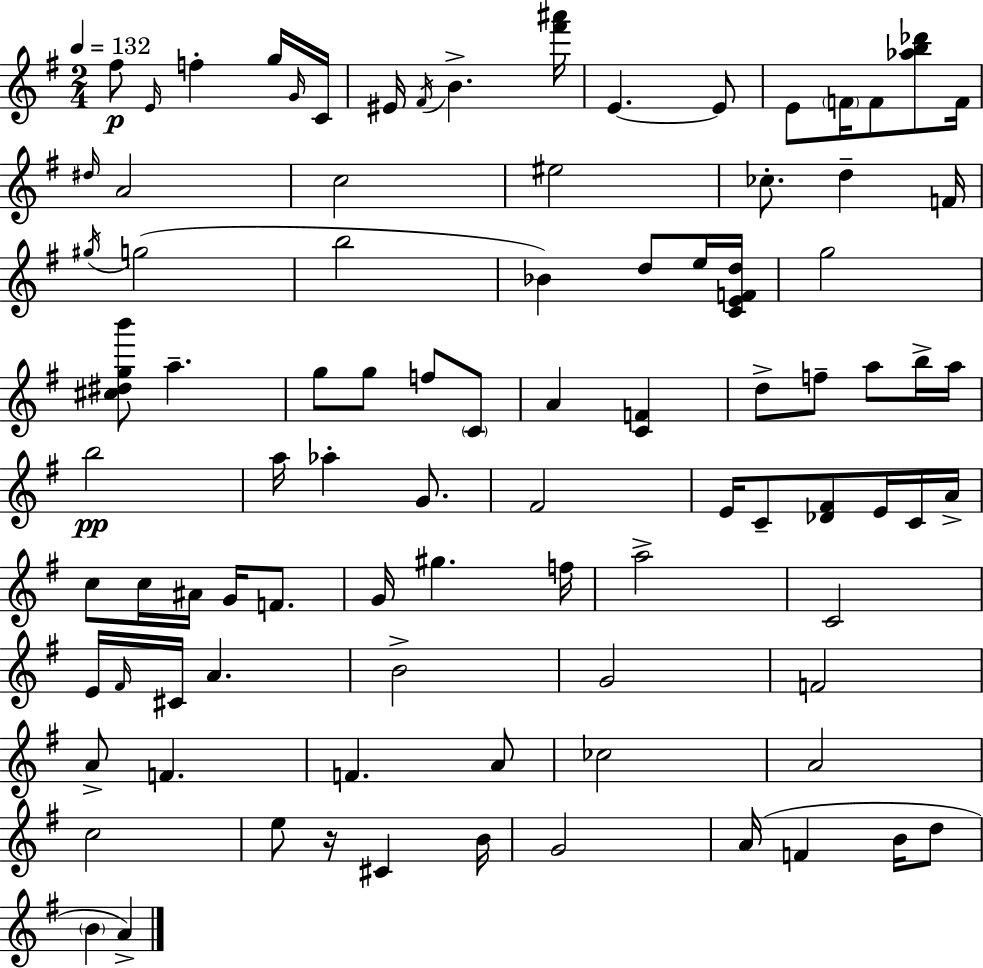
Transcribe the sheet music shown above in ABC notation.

X:1
T:
M:2/4
L:1/8
Q:1/4=132
K:Em
!p!f {E/2} .=f2 g/2 {G/2} C/2 | ^E/2 {/F/2} !accent!B3 [f'^a']/2 | E3- E | E =F/2 =F [_ab_d'] =F/2 |
{^d/2} A4 | c4 | ^e4 | ._c3/2 !tenuto!d2 =F/2 |
{/^g/2} (=g4 | b4 | _B2) d e/2 [CE=Fd]/2 | g4 |
[^c^dgb'] !tenuto!a3 | g g =f C | A2 [C=F]2 | !accent!d !tenuto!=f a !accent!b/2 a/2 |
!pp!b4 | a/2 ._a2 G3/2 | F4 | E/2 !tenuto!C [_DF] E/2 C/2 !accent!A/2 |
c c/2 ^A/2 G/2 =F3/2 | G/2 ^g3 =f/2 | !accent!a4 | C4 |
E/2 {F/2} ^C/2 A3 | !accent!B4 | G4 | =F4 |
!accent!A =F3 | =F3 A | _c4 | A4 |
c4 | e z/2 ^C2 B/2 | G4 | (A/2 =F2 B/2 d |
B2 !accent!A2) |]